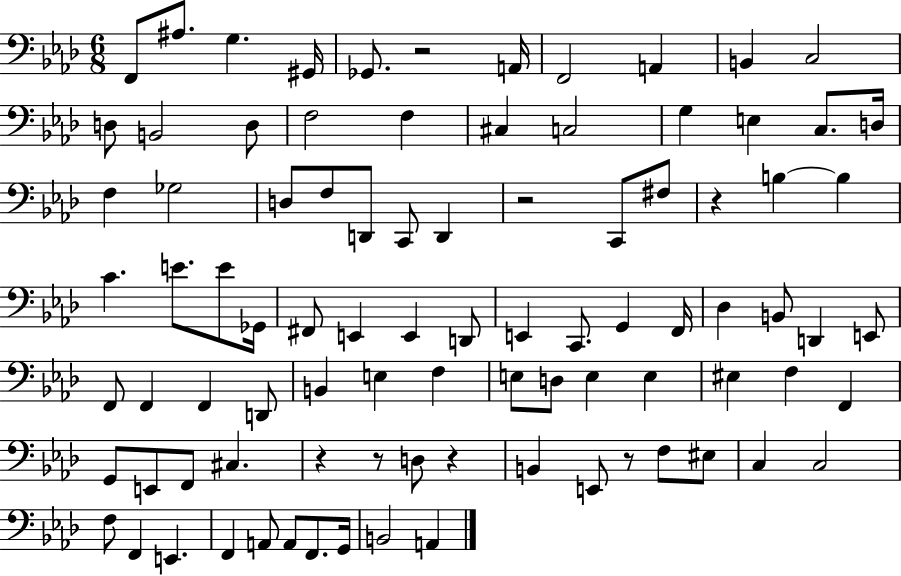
F2/e A#3/e. G3/q. G#2/s Gb2/e. R/h A2/s F2/h A2/q B2/q C3/h D3/e B2/h D3/e F3/h F3/q C#3/q C3/h G3/q E3/q C3/e. D3/s F3/q Gb3/h D3/e F3/e D2/e C2/e D2/q R/h C2/e F#3/e R/q B3/q B3/q C4/q. E4/e. E4/e Gb2/s F#2/e E2/q E2/q D2/e E2/q C2/e. G2/q F2/s Db3/q B2/e D2/q E2/e F2/e F2/q F2/q D2/e B2/q E3/q F3/q E3/e D3/e E3/q E3/q E#3/q F3/q F2/q G2/e E2/e F2/e C#3/q. R/q R/e D3/e R/q B2/q E2/e R/e F3/e E#3/e C3/q C3/h F3/e F2/q E2/q. F2/q A2/e A2/e F2/e. G2/s B2/h A2/q